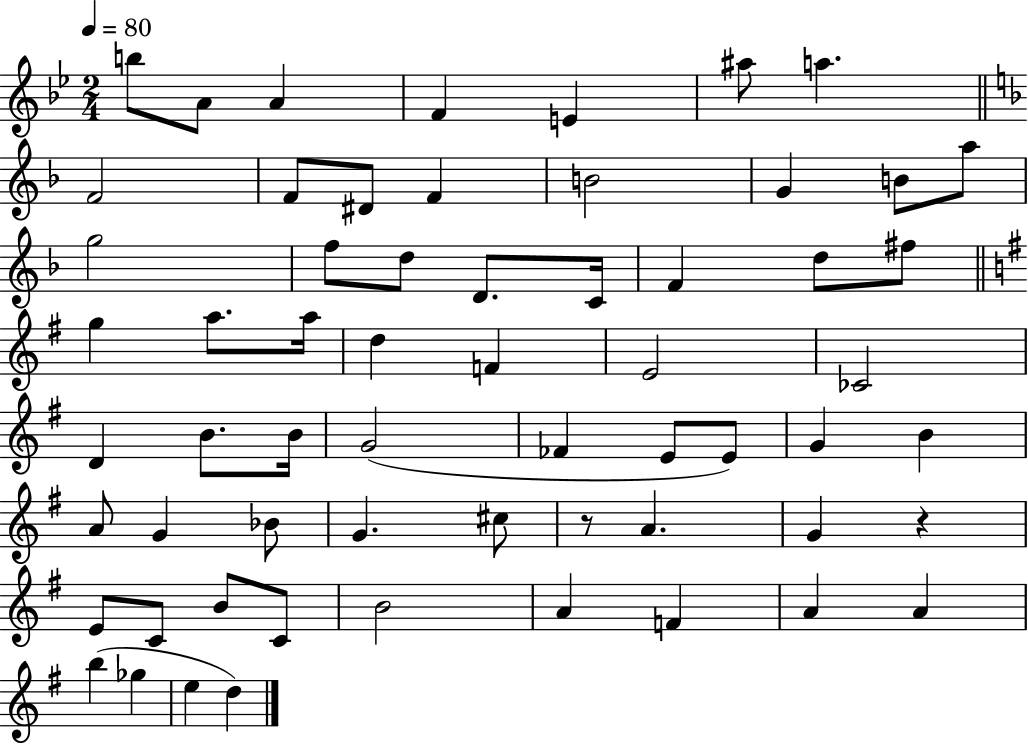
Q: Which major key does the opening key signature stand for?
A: Bb major